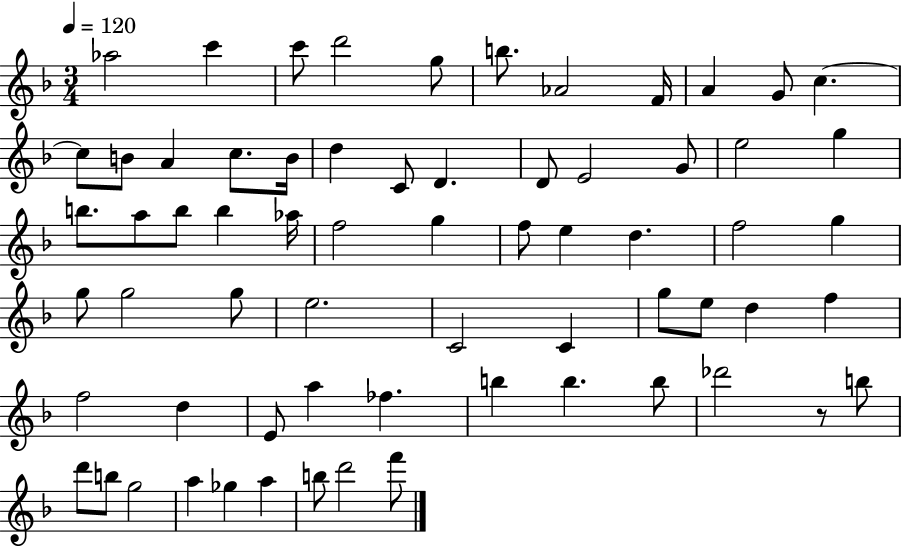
X:1
T:
M:3/4
L:1/8
Q:1/4=120
K:F
_a4 c'2 | c' d'4 g | =b3/2 _A4 F/2 | A2 G c3- |
c =B A2 c3/2 =B/2 | d2 C D3 | D E4 G | e4 g2 |
=b3/2 a =b =b2 _a/2 | f4 g2 | f e2 d3 | f4 g2 |
g g4 g | e6 | C4 C2 | g e d2 f2 |
f4 d2 | E a2 _f3 | =b2 =b3 =b | _d'4 z =b |
d' =b g4 | a2 _g2 a2 | =b d'4 f' |]